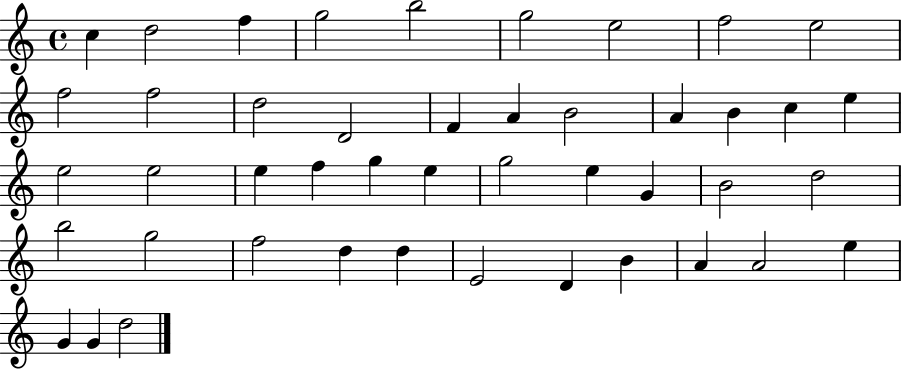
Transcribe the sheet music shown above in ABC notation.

X:1
T:
M:C
L:1/8
K:C
c2 d4 f2 | g4 b4 | g4 e4 | f4 e4 |
f4 f4 | d4 D4 | F2 A2 B4 | A2 B2 c2 e2 |
e4 e4 | e2 f2 g2 e2 | g4 e2 G2 | B4 d4 |
b4 g4 | f4 d2 d2 | E4 D2 B2 | A2 A4 e2 |
G2 G2 d4 |]